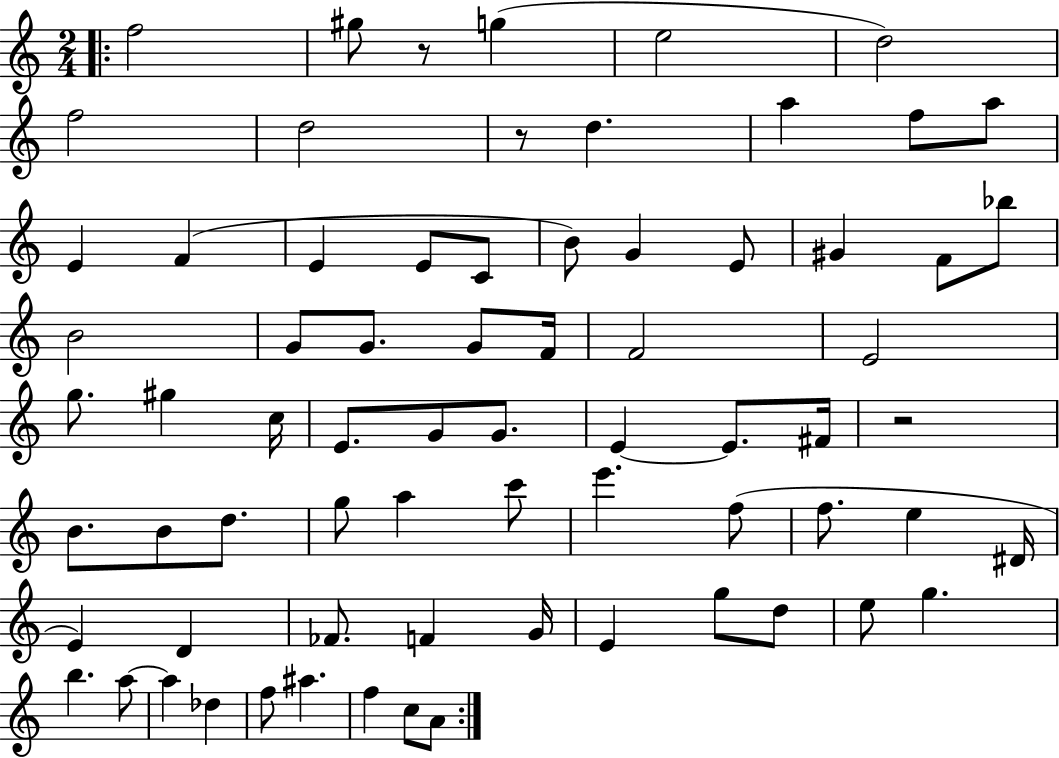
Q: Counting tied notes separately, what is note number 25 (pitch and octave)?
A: G4